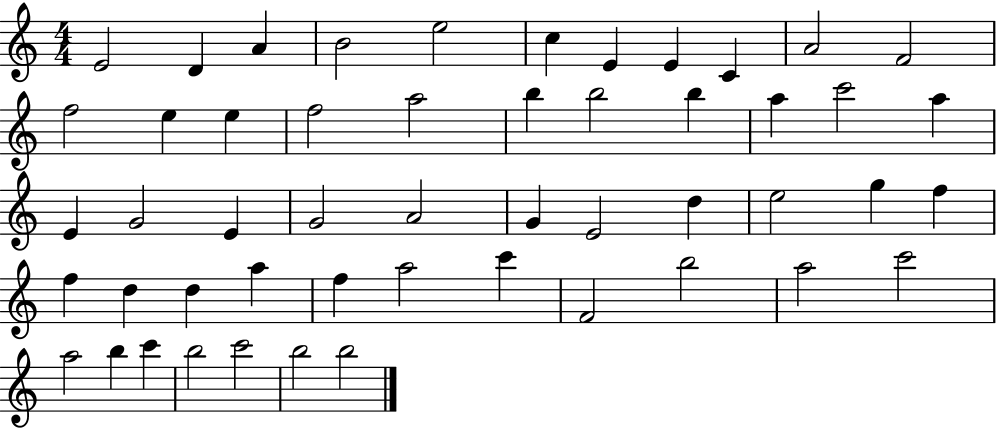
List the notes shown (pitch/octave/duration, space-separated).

E4/h D4/q A4/q B4/h E5/h C5/q E4/q E4/q C4/q A4/h F4/h F5/h E5/q E5/q F5/h A5/h B5/q B5/h B5/q A5/q C6/h A5/q E4/q G4/h E4/q G4/h A4/h G4/q E4/h D5/q E5/h G5/q F5/q F5/q D5/q D5/q A5/q F5/q A5/h C6/q F4/h B5/h A5/h C6/h A5/h B5/q C6/q B5/h C6/h B5/h B5/h